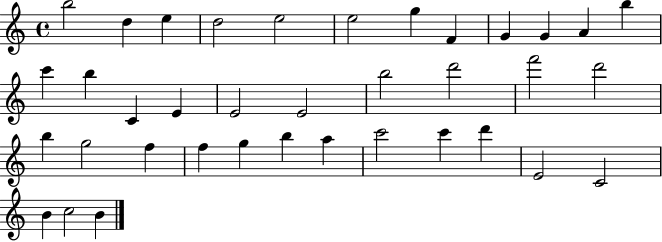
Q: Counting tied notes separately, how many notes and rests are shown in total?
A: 37